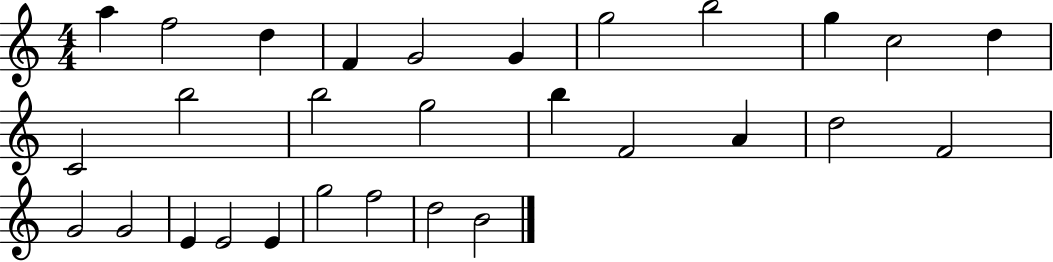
{
  \clef treble
  \numericTimeSignature
  \time 4/4
  \key c \major
  a''4 f''2 d''4 | f'4 g'2 g'4 | g''2 b''2 | g''4 c''2 d''4 | \break c'2 b''2 | b''2 g''2 | b''4 f'2 a'4 | d''2 f'2 | \break g'2 g'2 | e'4 e'2 e'4 | g''2 f''2 | d''2 b'2 | \break \bar "|."
}